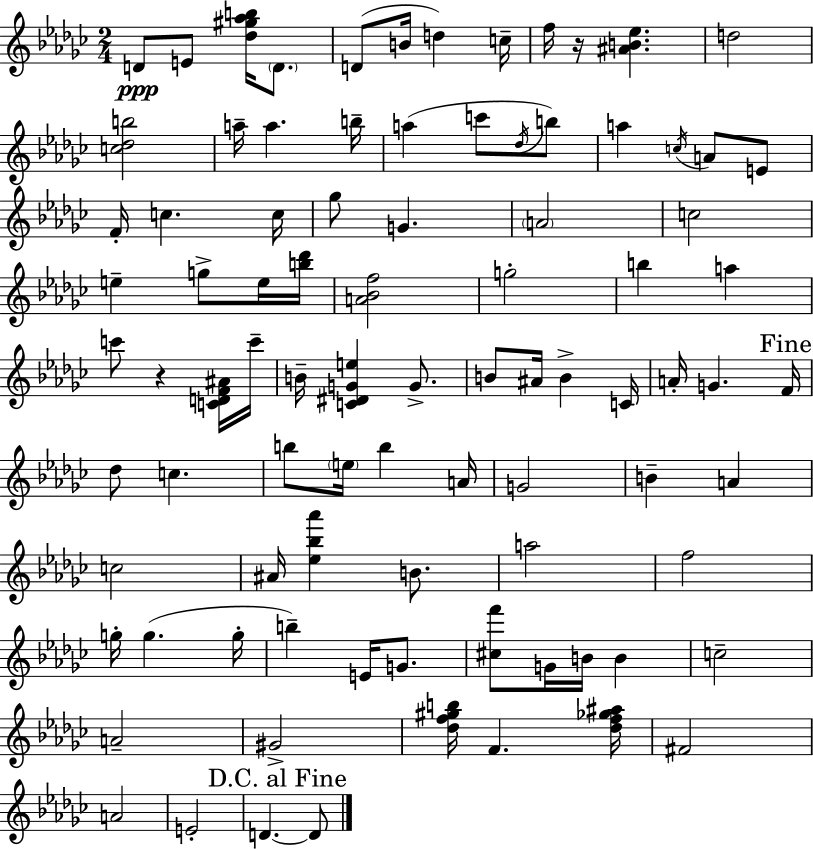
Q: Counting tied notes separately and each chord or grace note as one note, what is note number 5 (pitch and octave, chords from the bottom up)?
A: D4